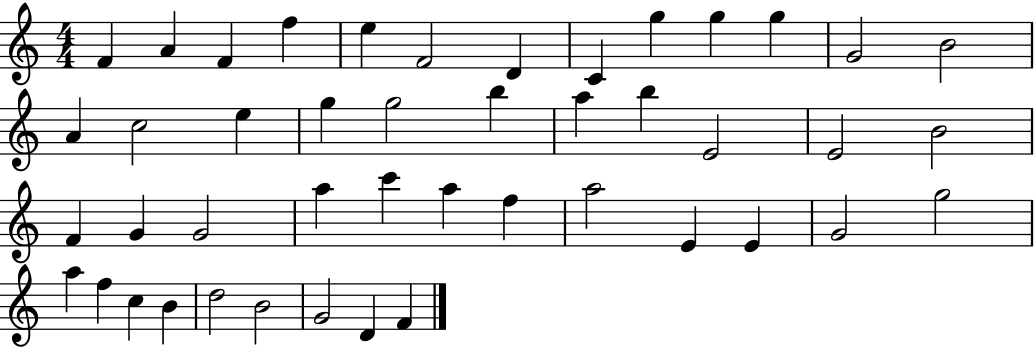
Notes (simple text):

F4/q A4/q F4/q F5/q E5/q F4/h D4/q C4/q G5/q G5/q G5/q G4/h B4/h A4/q C5/h E5/q G5/q G5/h B5/q A5/q B5/q E4/h E4/h B4/h F4/q G4/q G4/h A5/q C6/q A5/q F5/q A5/h E4/q E4/q G4/h G5/h A5/q F5/q C5/q B4/q D5/h B4/h G4/h D4/q F4/q